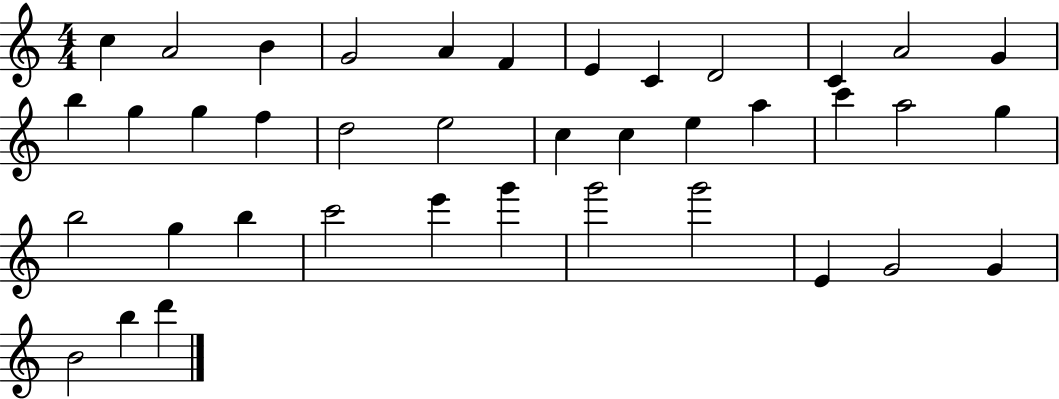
{
  \clef treble
  \numericTimeSignature
  \time 4/4
  \key c \major
  c''4 a'2 b'4 | g'2 a'4 f'4 | e'4 c'4 d'2 | c'4 a'2 g'4 | \break b''4 g''4 g''4 f''4 | d''2 e''2 | c''4 c''4 e''4 a''4 | c'''4 a''2 g''4 | \break b''2 g''4 b''4 | c'''2 e'''4 g'''4 | g'''2 g'''2 | e'4 g'2 g'4 | \break b'2 b''4 d'''4 | \bar "|."
}